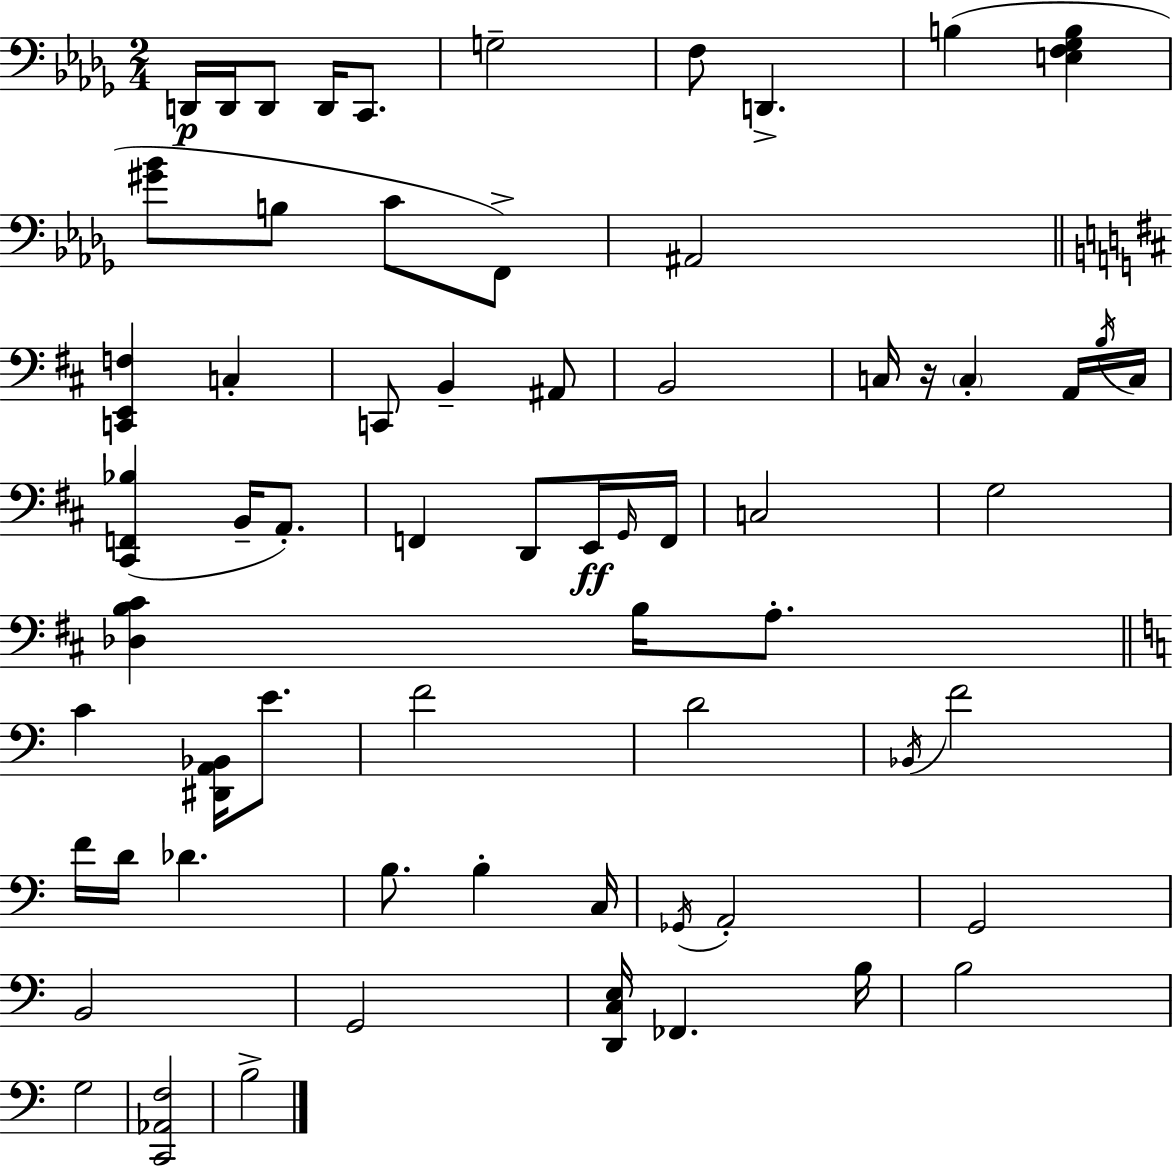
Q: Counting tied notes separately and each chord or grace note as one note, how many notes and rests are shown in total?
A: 65